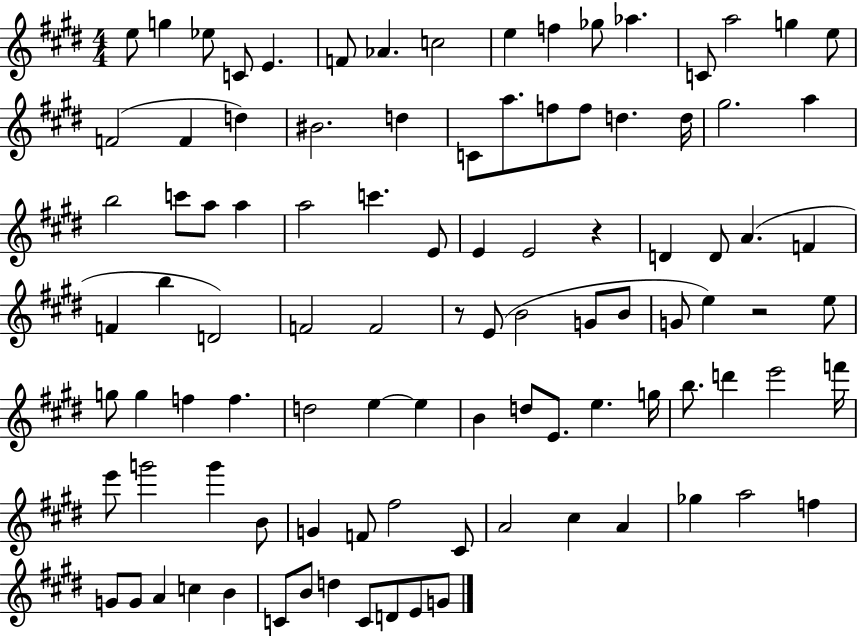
{
  \clef treble
  \numericTimeSignature
  \time 4/4
  \key e \major
  e''8 g''4 ees''8 c'8 e'4. | f'8 aes'4. c''2 | e''4 f''4 ges''8 aes''4. | c'8 a''2 g''4 e''8 | \break f'2( f'4 d''4) | bis'2. d''4 | c'8 a''8. f''8 f''8 d''4. d''16 | gis''2. a''4 | \break b''2 c'''8 a''8 a''4 | a''2 c'''4. e'8 | e'4 e'2 r4 | d'4 d'8 a'4.( f'4 | \break f'4 b''4 d'2) | f'2 f'2 | r8 e'8( b'2 g'8 b'8 | g'8 e''4) r2 e''8 | \break g''8 g''4 f''4 f''4. | d''2 e''4~ e''4 | b'4 d''8 e'8. e''4. g''16 | b''8. d'''4 e'''2 f'''16 | \break e'''8 g'''2 g'''4 b'8 | g'4 f'8 fis''2 cis'8 | a'2 cis''4 a'4 | ges''4 a''2 f''4 | \break g'8 g'8 a'4 c''4 b'4 | c'8 b'8 d''4 c'8 d'8 e'8 g'8 | \bar "|."
}